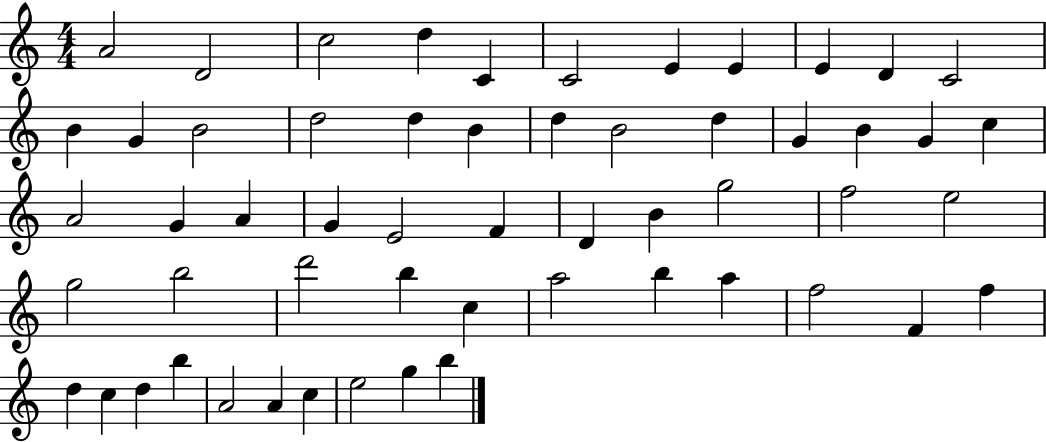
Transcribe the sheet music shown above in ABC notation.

X:1
T:
M:4/4
L:1/8
K:C
A4 D4 | c4 d2 C2 | C4 E2 E2 | E2 D2 C4 |
B2 G2 B4 | d4 d2 B2 | d2 B4 d2 | G2 B2 G2 c2 |
A4 G2 A2 | G2 E4 F2 | D2 B2 g4 | f4 e4 |
g4 b4 | d'4 b2 c2 | a4 b2 a2 | f4 F2 f2 |
d2 c2 d2 b2 | A4 A2 c2 | e4 g2 b2 |]